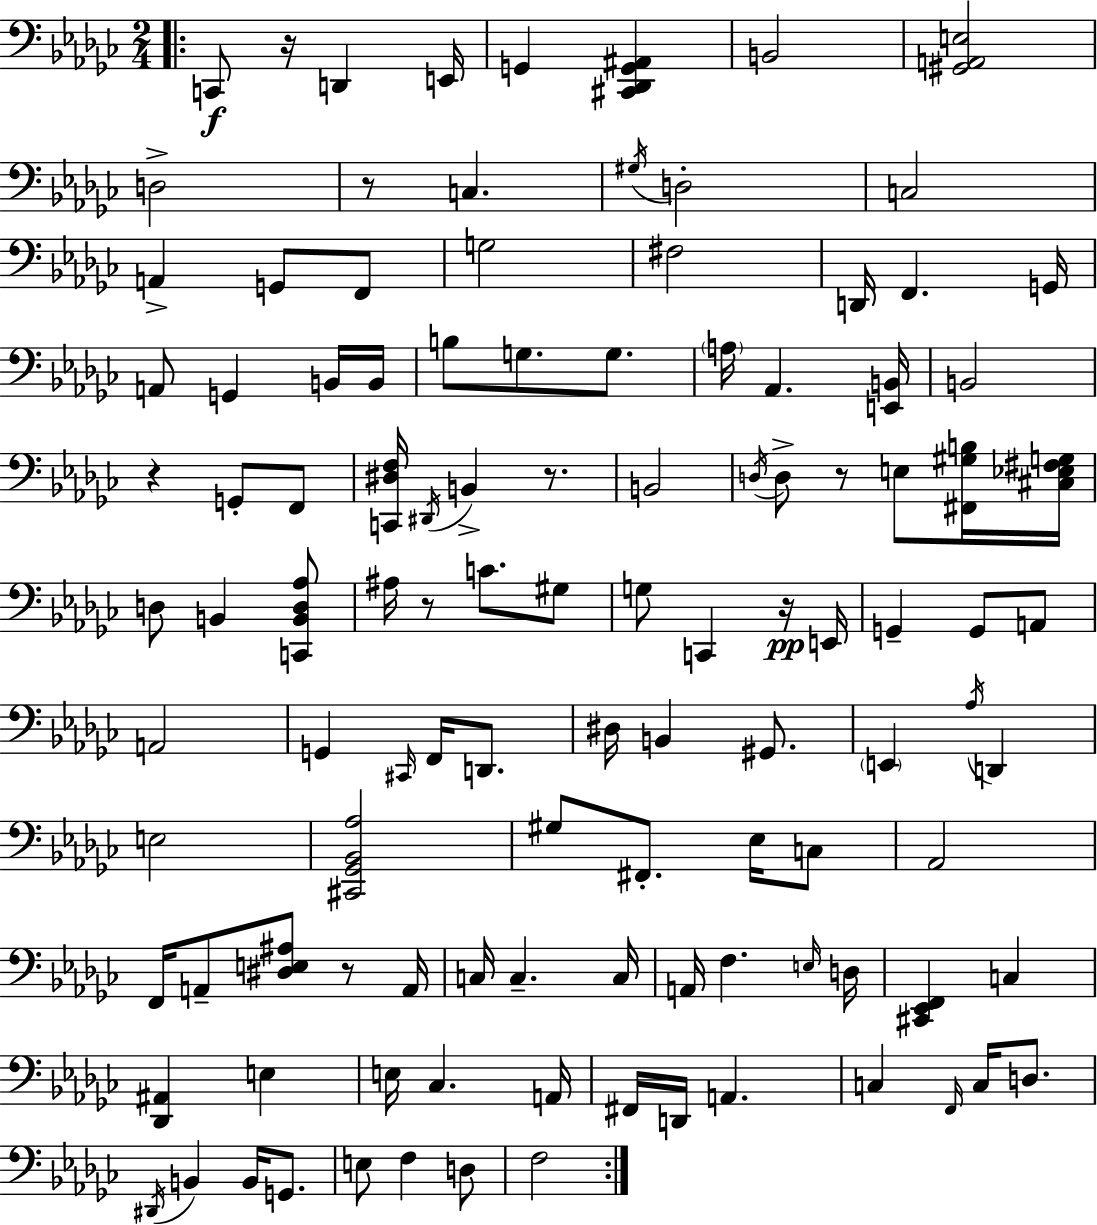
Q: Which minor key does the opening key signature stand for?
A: Eb minor